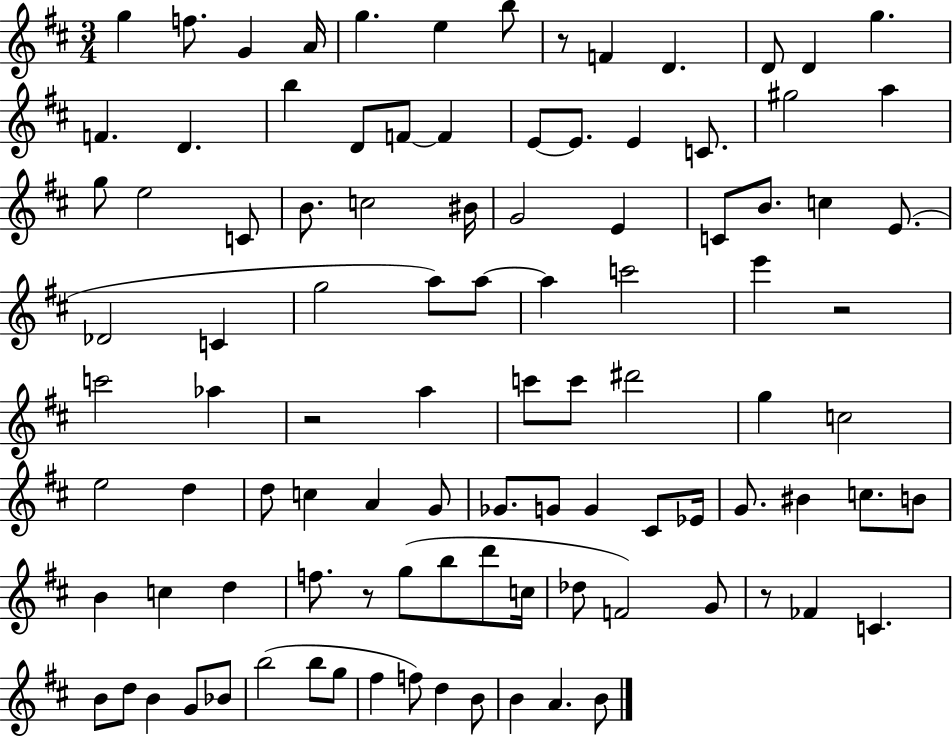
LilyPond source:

{
  \clef treble
  \numericTimeSignature
  \time 3/4
  \key d \major
  g''4 f''8. g'4 a'16 | g''4. e''4 b''8 | r8 f'4 d'4. | d'8 d'4 g''4. | \break f'4. d'4. | b''4 d'8 f'8~ f'4 | e'8~ e'8. e'4 c'8. | gis''2 a''4 | \break g''8 e''2 c'8 | b'8. c''2 bis'16 | g'2 e'4 | c'8 b'8. c''4 e'8.( | \break des'2 c'4 | g''2 a''8) a''8~ | a''4 c'''2 | e'''4 r2 | \break c'''2 aes''4 | r2 a''4 | c'''8 c'''8 dis'''2 | g''4 c''2 | \break e''2 d''4 | d''8 c''4 a'4 g'8 | ges'8. g'8 g'4 cis'8 ees'16 | g'8. bis'4 c''8. b'8 | \break b'4 c''4 d''4 | f''8. r8 g''8( b''8 d'''8 c''16 | des''8 f'2) g'8 | r8 fes'4 c'4. | \break b'8 d''8 b'4 g'8 bes'8 | b''2( b''8 g''8 | fis''4 f''8) d''4 b'8 | b'4 a'4. b'8 | \break \bar "|."
}